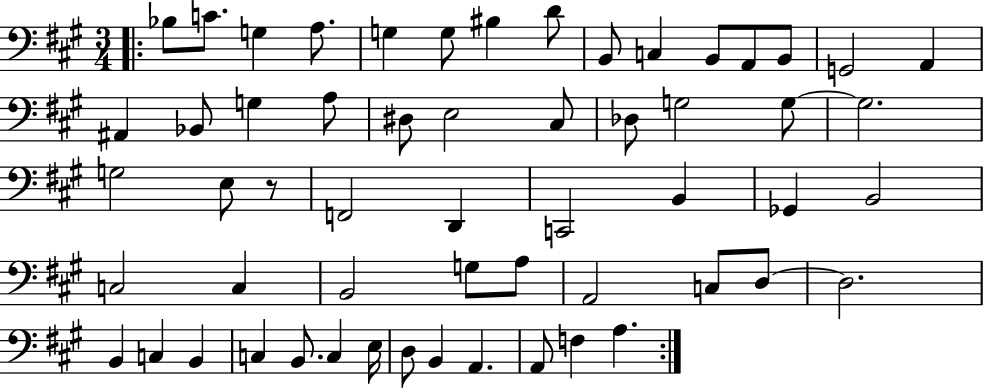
X:1
T:
M:3/4
L:1/8
K:A clef=bass
|: _B, =C3/2 =G,2 A,3/2 | =G,2 =G, ^B,2 D | B,, =C,2 B,, A,, B,, | =G,,4 A,,2 |
^A,,2 _B,, =G,2 =A, | ^D, E,4 C, | _D, =G,4 =G,- | =G,6 |
=G,4 E, z | =F,,4 D,,2 | =C,,4 B,,2 | _G,,2 B,,4 |
=C,4 =C,2 | B,,4 =G, A, | A,,4 =C, D,- | D,6 |
B,,2 =C,2 B,,2 | =C,2 B,,3/2 =C,2 E,/2 | D, B,,2 A,,3 | A,, =F,2 A,3 :|